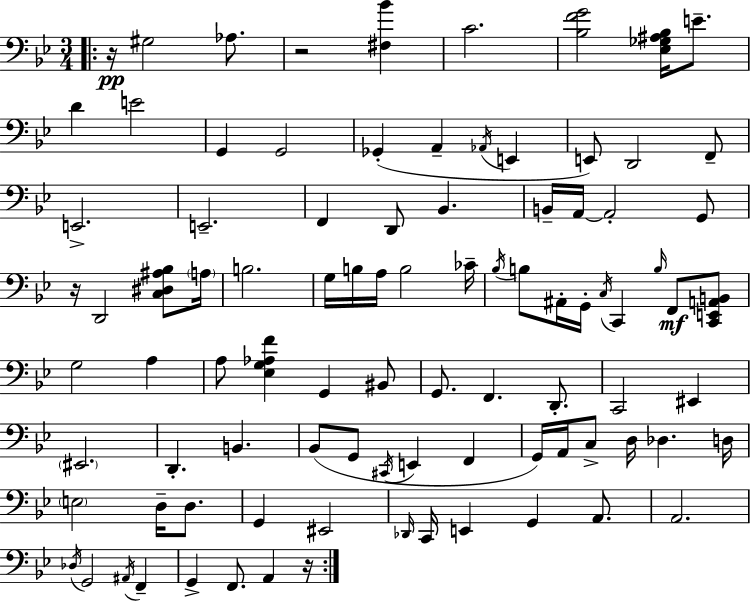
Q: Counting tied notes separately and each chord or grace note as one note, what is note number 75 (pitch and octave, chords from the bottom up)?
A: E#2